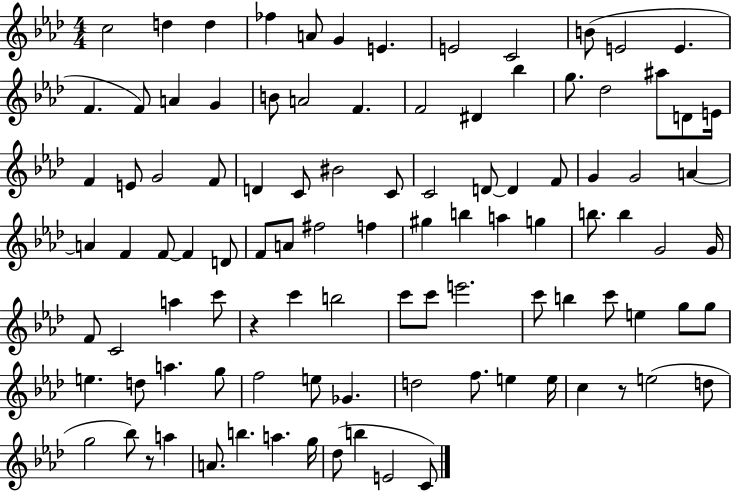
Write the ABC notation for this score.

X:1
T:
M:4/4
L:1/8
K:Ab
c4 =d2 =d2 | _f2 =A G2 =E3 | =E4 C4 | (=B =E4 =E3 |
F3 F) =A2 G2 | =B =A4 F3 | F4 ^D2 b2 | g3/2 d4 ^a =D =E/2 |
F2 =E G4 F | =D2 C ^B4 C | C4 =D- =D2 F | G2 G4 =A2- |
=A2 F2 F- F2 =D | F =A ^f4 =f2 | ^g2 =b2 =a2 =g2 | =b3/2 =b2 G4 G/2 |
F C4 =a2 c' | z2 c'2 =b4 | c' c' =e'6 | c' =b2 c' =e2 g g |
=e3 =d =a3 g | f4 =e _G3 | =d4 f3/2 =e2 =e/2 | c2 z (=e4 =d |
g4 b) z =a2 | =A3/2 =b3 =a3 g/2 | (d =b2 =E4 C) |]